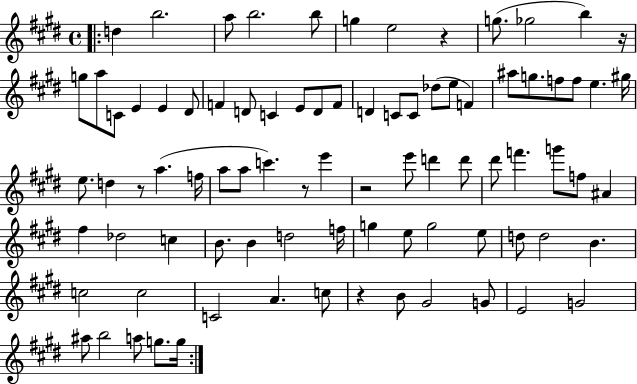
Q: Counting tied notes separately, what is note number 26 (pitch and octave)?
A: Db5